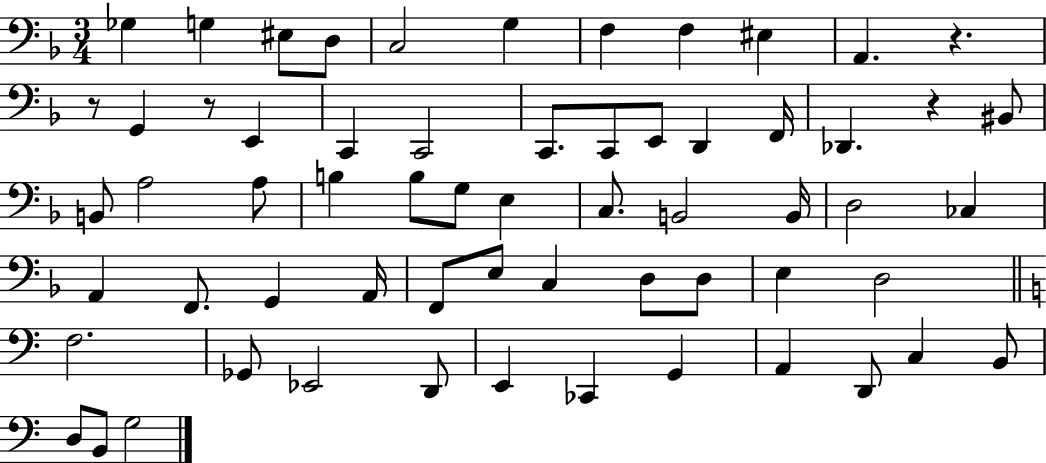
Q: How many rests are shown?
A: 4